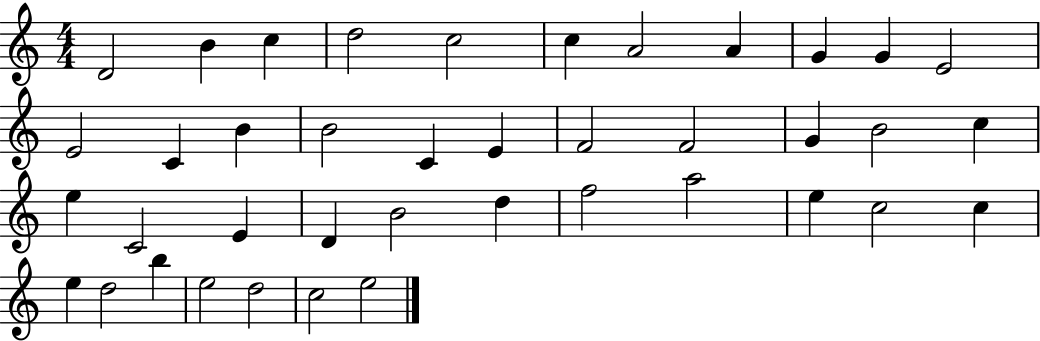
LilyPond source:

{
  \clef treble
  \numericTimeSignature
  \time 4/4
  \key c \major
  d'2 b'4 c''4 | d''2 c''2 | c''4 a'2 a'4 | g'4 g'4 e'2 | \break e'2 c'4 b'4 | b'2 c'4 e'4 | f'2 f'2 | g'4 b'2 c''4 | \break e''4 c'2 e'4 | d'4 b'2 d''4 | f''2 a''2 | e''4 c''2 c''4 | \break e''4 d''2 b''4 | e''2 d''2 | c''2 e''2 | \bar "|."
}